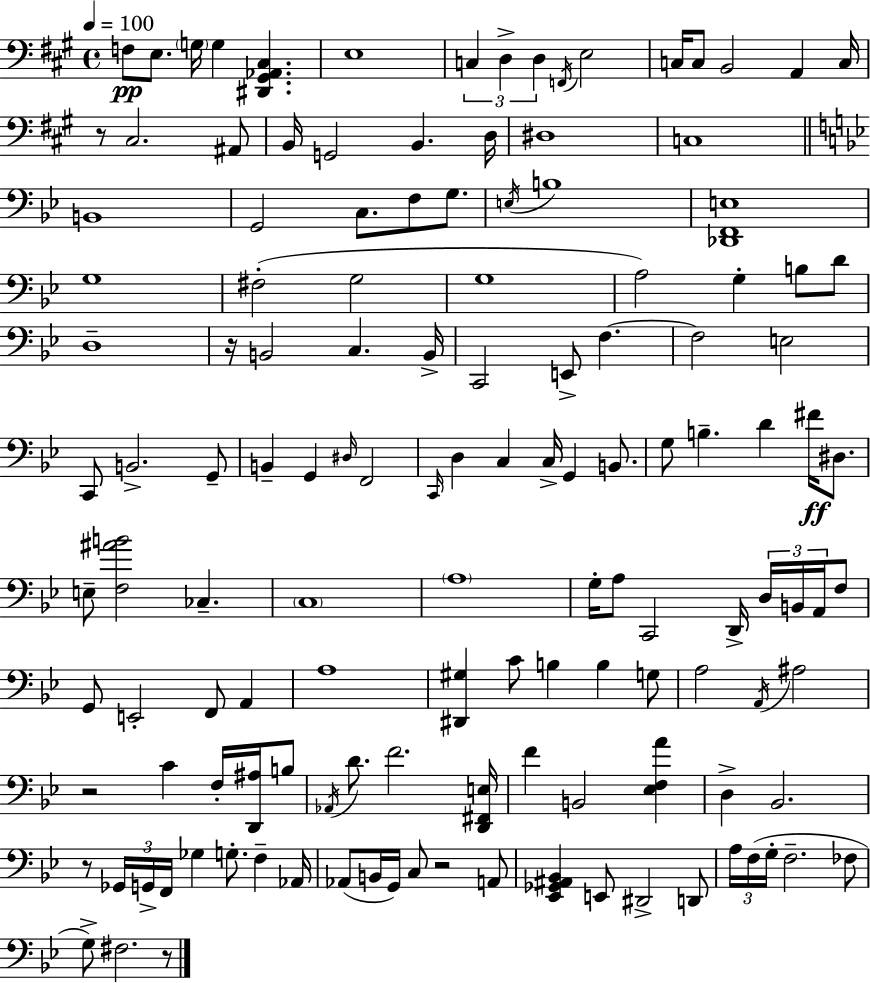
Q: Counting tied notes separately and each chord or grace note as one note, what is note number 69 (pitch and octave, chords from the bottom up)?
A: [F3,A#4,B4]